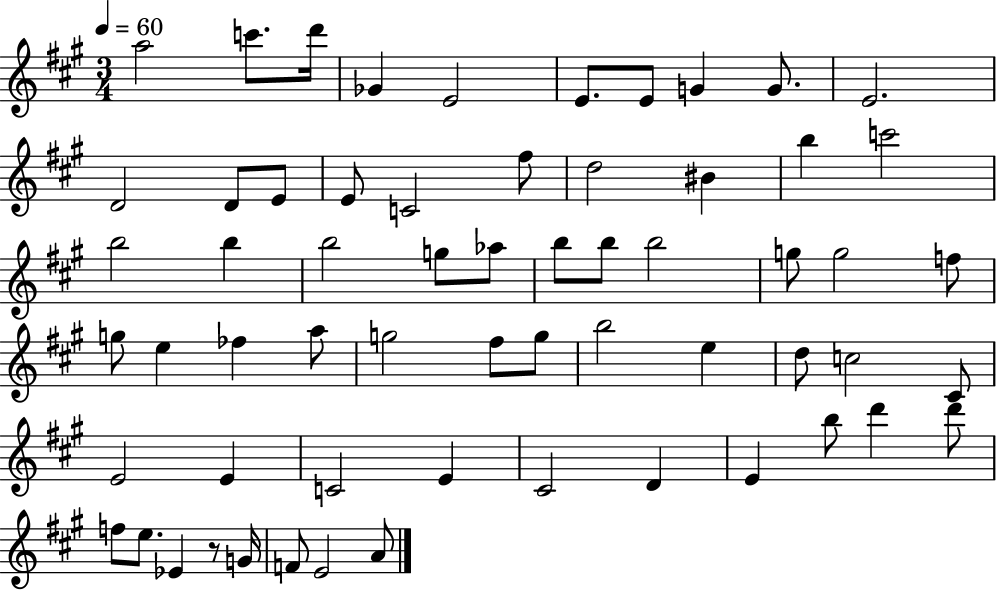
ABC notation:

X:1
T:
M:3/4
L:1/8
Q:1/4=60
K:A
a4 =c'3/2 d'/2 | _G2 E4 | E3/2 E =G2 =G3/2 | E6 |
D4 D E | E =C4 f | d4 ^B2 | b2 =c'4 |
b4 b2 | b4 =g _a | b b b4 | =g =g4 =f |
=g e2 _f2 a | =g4 f =g | b4 e2 | d =c4 ^C |
E4 E2 | =C4 E2 | C4 D2 | E2 b d'2 d' |
=f e3/2 _E2 z =G/2 | =F E4 A |]